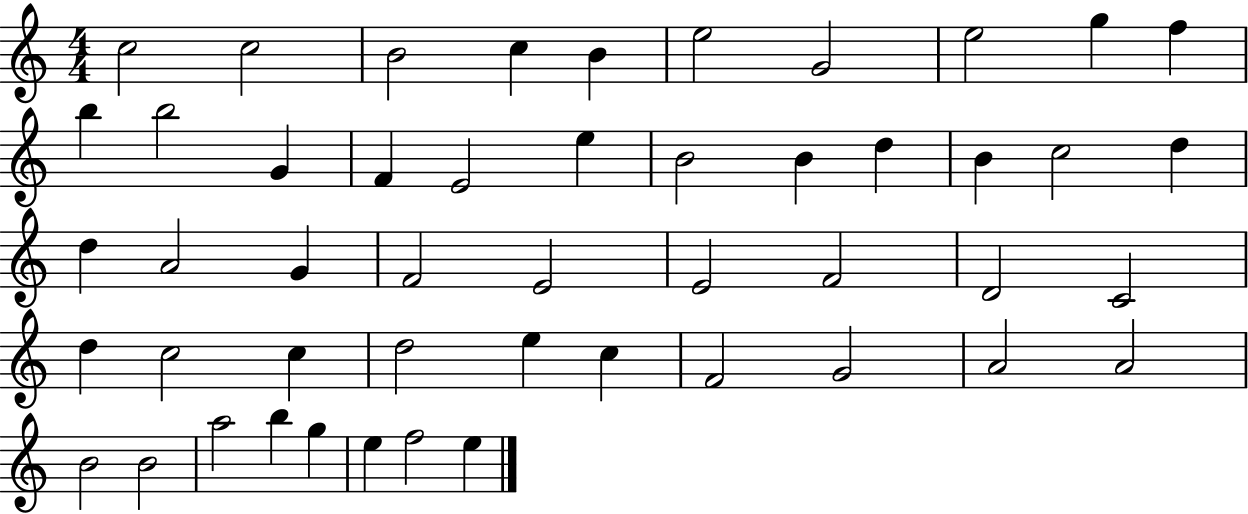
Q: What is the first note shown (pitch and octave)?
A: C5